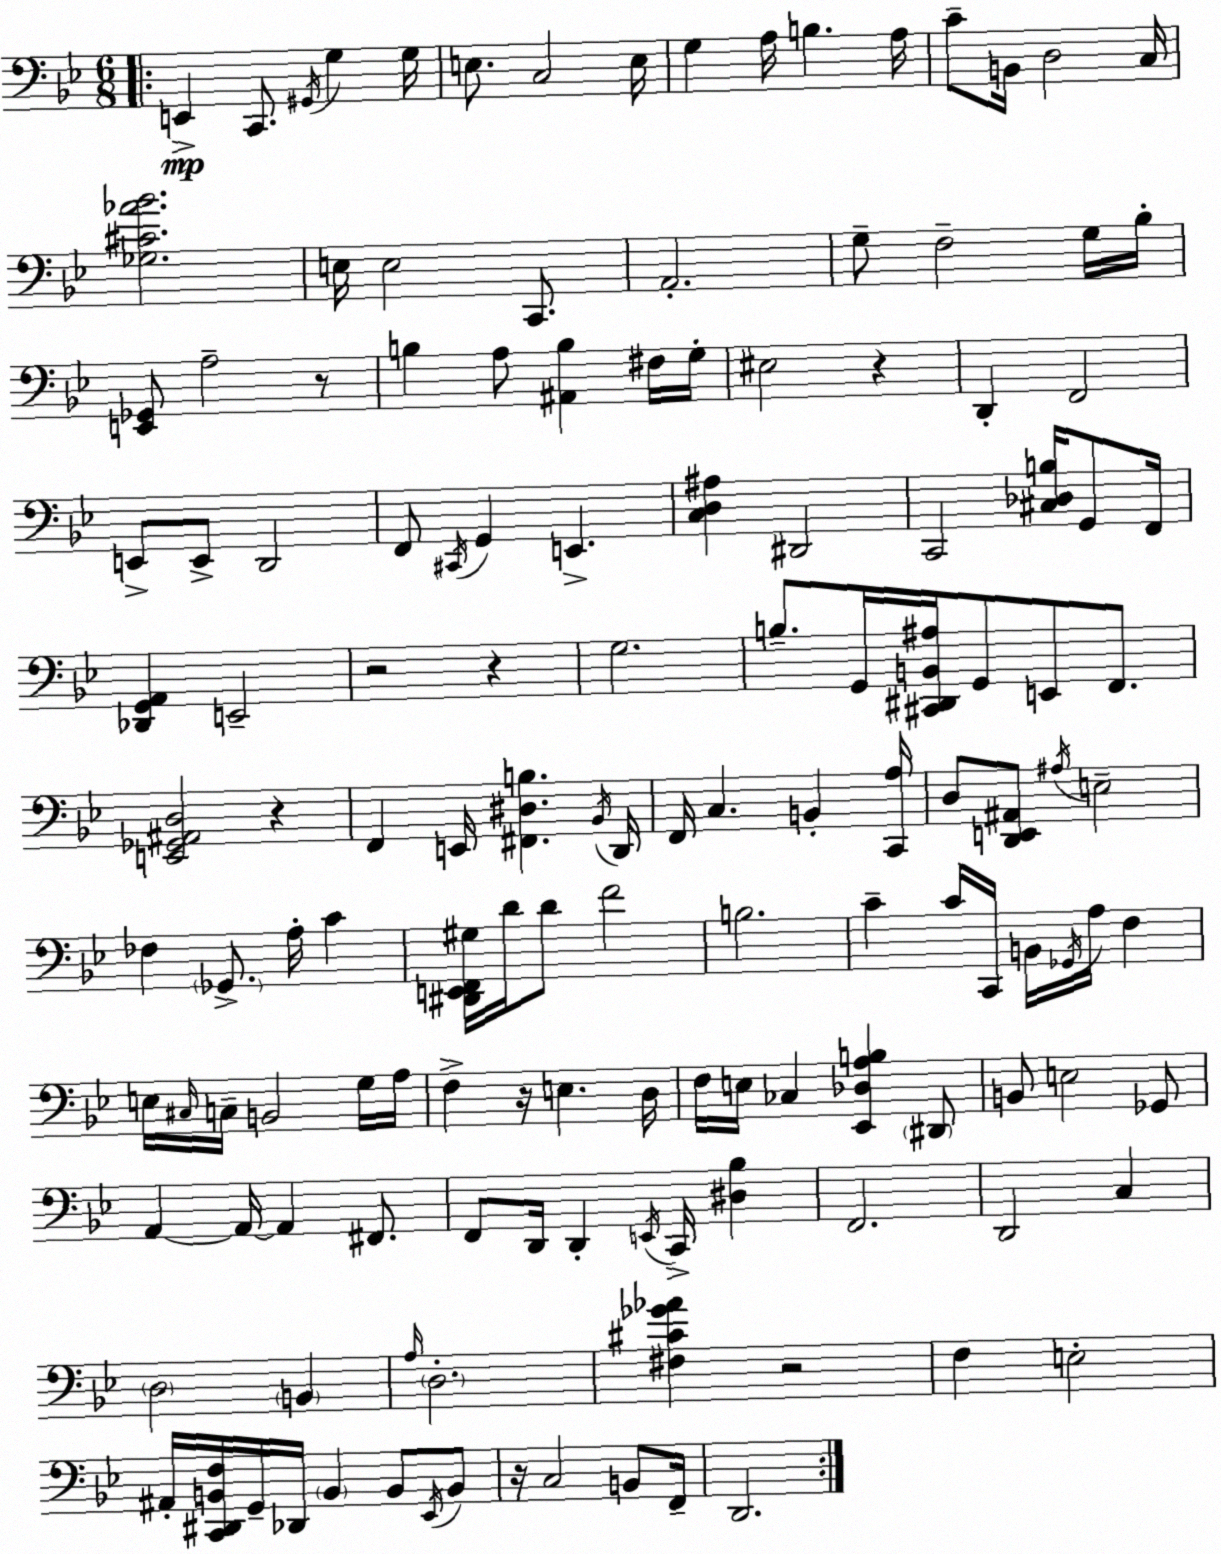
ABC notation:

X:1
T:
M:6/8
L:1/8
K:Gm clef=bass
|: !mp!!accent!=E,,2 C,,3/2 {/^G,,/2} =G,2 =G,/2 | =E,3/2 C,4 =E,/2 | G,2 A,/2 =B,3 A,/2 | !tenuto!C =B,,/2 D,4 C,/2 |
[_G,^C_AB]6 | =E,/2 =E,4 C,,3/2 | .A,,6 | !tenuto!G, !tenuto!F,4 G,/2 .B,/2 |
[=E,,_G,,] !tenuto!A,4 z | =B,2 A, [^A,,=B,]2 ^F,/2 .G,/2 | ^E,4 z2 | .D,,2 F,,4 |
!accent!=E,, !accent!=E,, D,,4 | F,, {/^C,,/2} G,,2 !accent!=E,,3 | [C,D,^A,]2 ^D,,4 | C,,4 [^C,_D,=B,]/2 G,, F,,/2 |
[_D,,G,,A,,]2 !tenuto!=E,,4 | z4 z2 | G,6 | !tenuto!=B,3/2 G,,/2 [^C,,^D,,=B,,^A,]/2 G,, =E,, F,,3/2 |
[=E,,_G,,^A,,D,]4 z2 | F,,2 =E,,/2 [^F,,^D,=B,]3 {/_B,,/2} =D,,/2 | F,,/2 C,3 .=B,,2 [C,,A,]/2 | D, [D,,=E,,^A,,] {/^A,/2} !tenuto!=E,4 |
_F,2 !accent!_G,,3/2 .A,/2 C2 | [^D,,=E,,F,,^G,]/2 =D/2 =D F4 | =B,6 | !tenuto!C2 C/2 C,,/2 =B,,/2 {/_G,,/2} A,/2 F,2 |
=E,/2 {^C,/2} !tenuto!=C,/2 =B,,4 G,/2 A,/2 | !accent!F,2 z/2 =E,3 D,/2 | F,/2 =E,/2 _C,2 [_E,,_D,A,=B,]2 ^D,, | =B,, =E,4 _G,, |
A,,2- A,,/2- A,,2 ^F,,3/2 | F,, D,,/2 .D,,2 {/=E,,/2} !accent!C,,/2 [^D,B,]2 | F,,6 | D,,4 C,2 |
D,4 =B,,2 | {A,/2} .D,6 | [^F,^C_G_A]2 z4 | F,2 .=E,4 |
.^A,,/2 [C,,^D,,=B,,F,]/2 !tenuto!G,,/2 _D,,/2 =B,,2 =B,, {/E,,/2} =B,, | z/2 C,4 =B,, !tenuto!F,,/2 | D,,6 :|